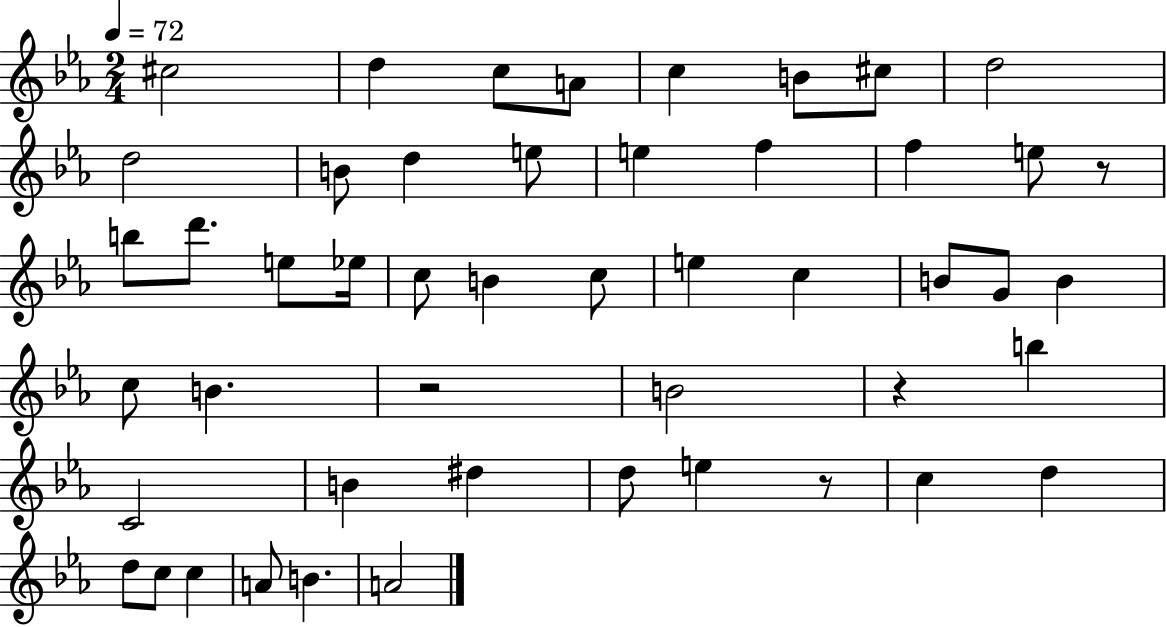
C#5/h D5/q C5/e A4/e C5/q B4/e C#5/e D5/h D5/h B4/e D5/q E5/e E5/q F5/q F5/q E5/e R/e B5/e D6/e. E5/e Eb5/s C5/e B4/q C5/e E5/q C5/q B4/e G4/e B4/q C5/e B4/q. R/h B4/h R/q B5/q C4/h B4/q D#5/q D5/e E5/q R/e C5/q D5/q D5/e C5/e C5/q A4/e B4/q. A4/h